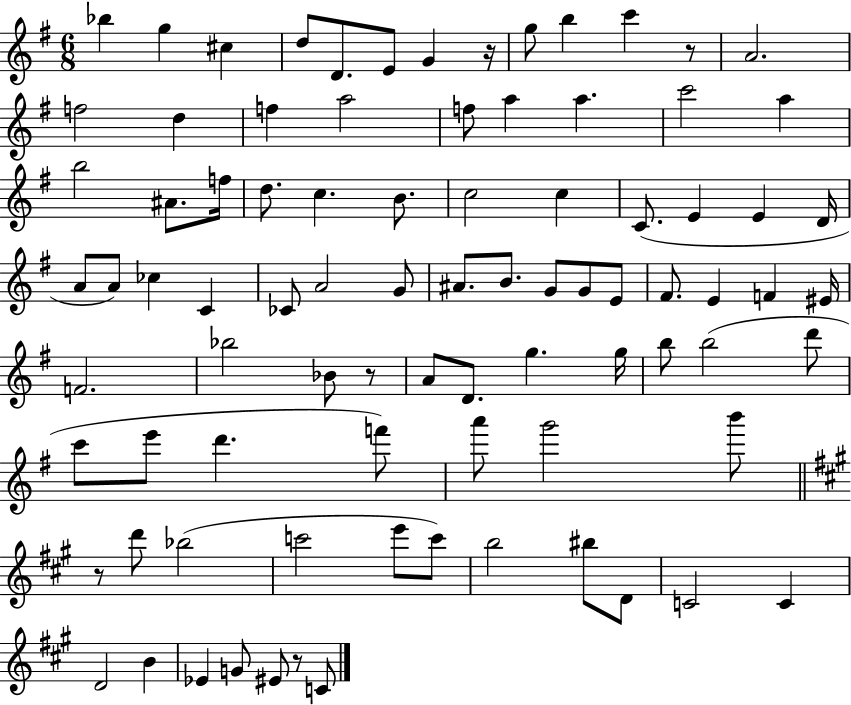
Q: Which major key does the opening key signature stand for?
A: G major